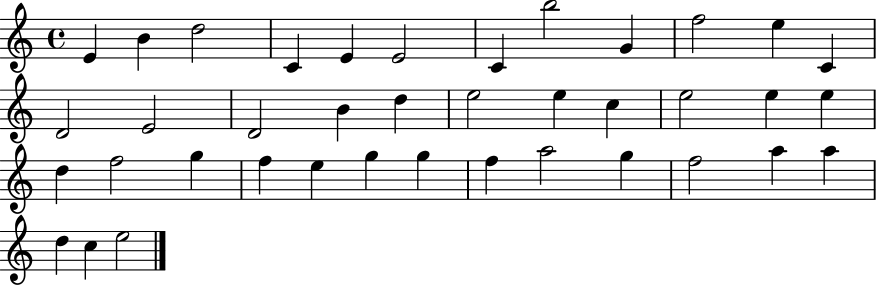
E4/q B4/q D5/h C4/q E4/q E4/h C4/q B5/h G4/q F5/h E5/q C4/q D4/h E4/h D4/h B4/q D5/q E5/h E5/q C5/q E5/h E5/q E5/q D5/q F5/h G5/q F5/q E5/q G5/q G5/q F5/q A5/h G5/q F5/h A5/q A5/q D5/q C5/q E5/h